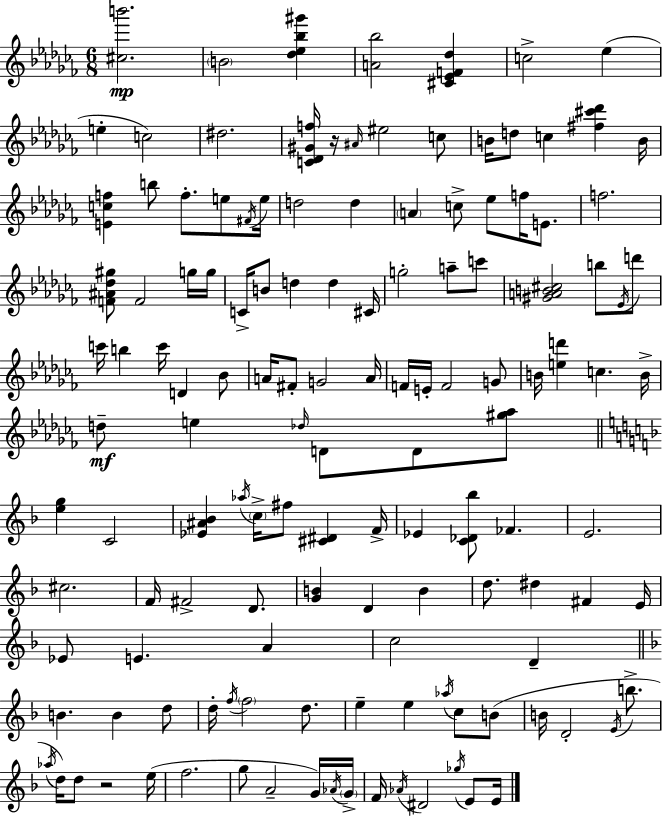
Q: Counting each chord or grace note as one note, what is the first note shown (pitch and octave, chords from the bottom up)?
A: [C#5,B6]